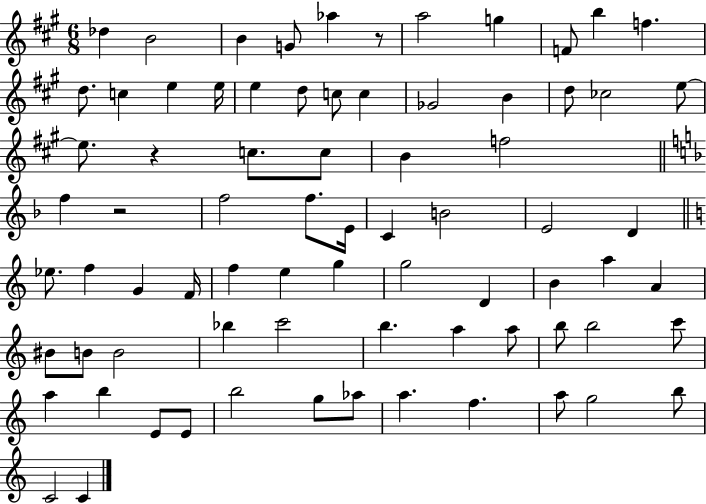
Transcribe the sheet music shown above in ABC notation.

X:1
T:
M:6/8
L:1/8
K:A
_d2 B4 | B2 =G _a2 z | a4 =g2 | =F b2 =f3 |
d3/2 =c2 e2 e/2 | e2 d =c =c2 | _G4 B2 | d _c4 e- |
e3/2 z2 =c3/2 =c | B2 =f4 ||
K:F
f2 z4 | f4 f3/2 E/2 | C2 =B4 | E4 D2 ||
K:Am
_e3/2 f2 G2 F/2 | f2 e2 g2 | g4 D2 | B2 a2 A2 |
^B =B =B4 | _b2 c'4 | b3 a2 a | b b4 c' |
a2 b2 E E | b4 g _a | a3 f3 | a g4 b |
C4 C2 |]